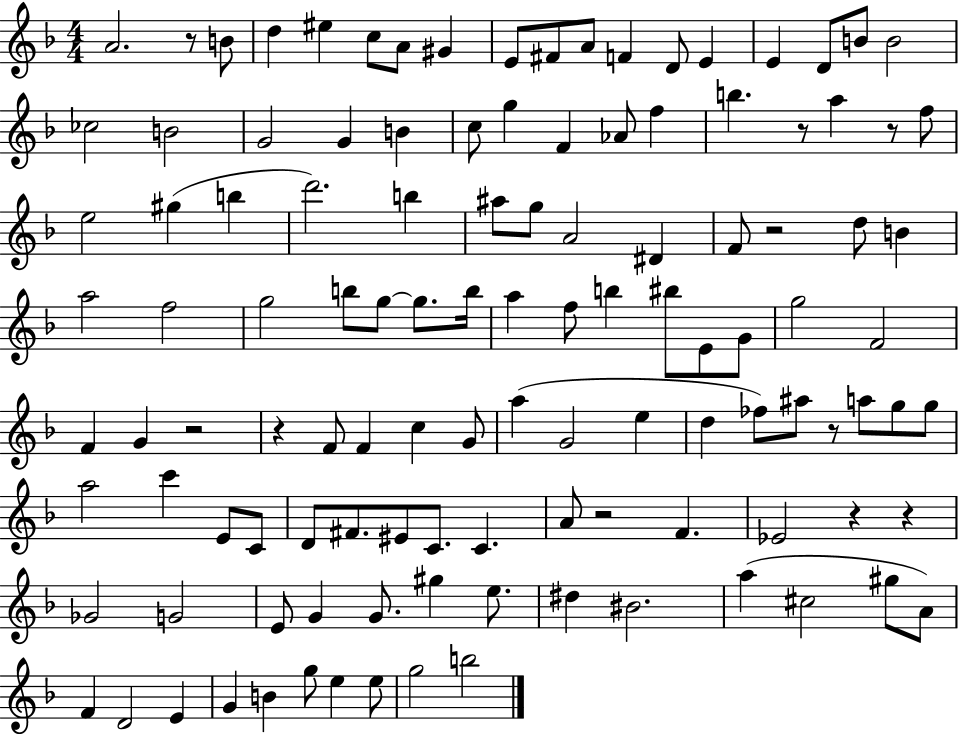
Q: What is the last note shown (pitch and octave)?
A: B5